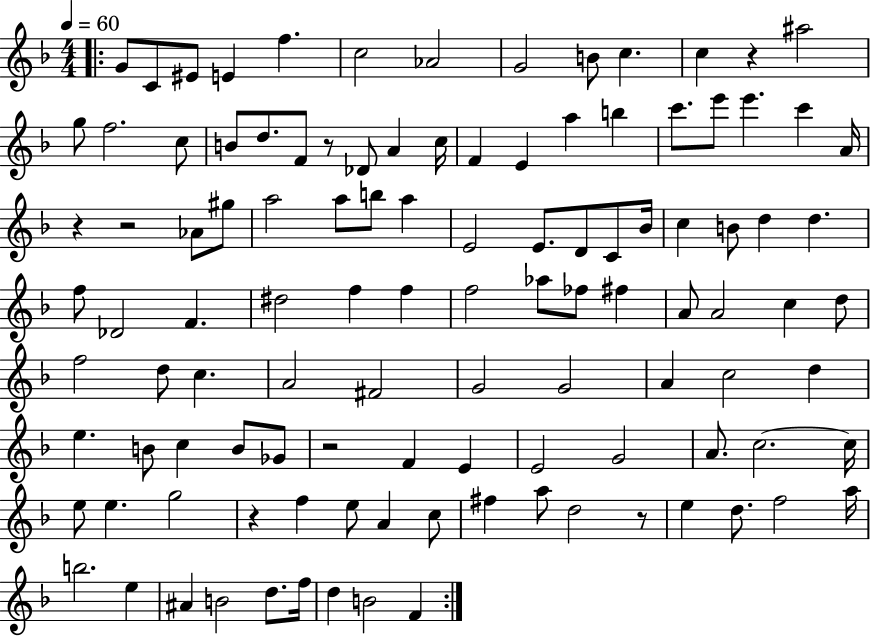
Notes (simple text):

G4/e C4/e E#4/e E4/q F5/q. C5/h Ab4/h G4/h B4/e C5/q. C5/q R/q A#5/h G5/e F5/h. C5/e B4/e D5/e. F4/e R/e Db4/e A4/q C5/s F4/q E4/q A5/q B5/q C6/e. E6/e E6/q. C6/q A4/s R/q R/h Ab4/e G#5/e A5/h A5/e B5/e A5/q E4/h E4/e. D4/e C4/e Bb4/s C5/q B4/e D5/q D5/q. F5/e Db4/h F4/q. D#5/h F5/q F5/q F5/h Ab5/e Fb5/e F#5/q A4/e A4/h C5/q D5/e F5/h D5/e C5/q. A4/h F#4/h G4/h G4/h A4/q C5/h D5/q E5/q. B4/e C5/q B4/e Gb4/e R/h F4/q E4/q E4/h G4/h A4/e. C5/h. C5/s E5/e E5/q. G5/h R/q F5/q E5/e A4/q C5/e F#5/q A5/e D5/h R/e E5/q D5/e. F5/h A5/s B5/h. E5/q A#4/q B4/h D5/e. F5/s D5/q B4/h F4/q